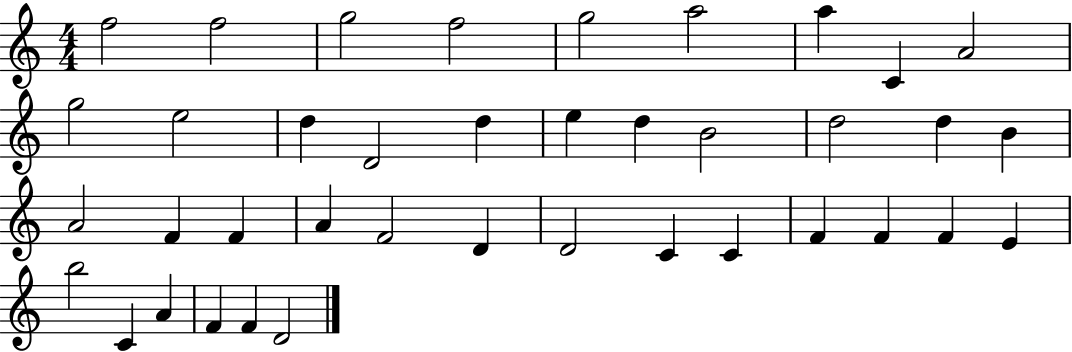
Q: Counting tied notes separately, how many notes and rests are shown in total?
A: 39